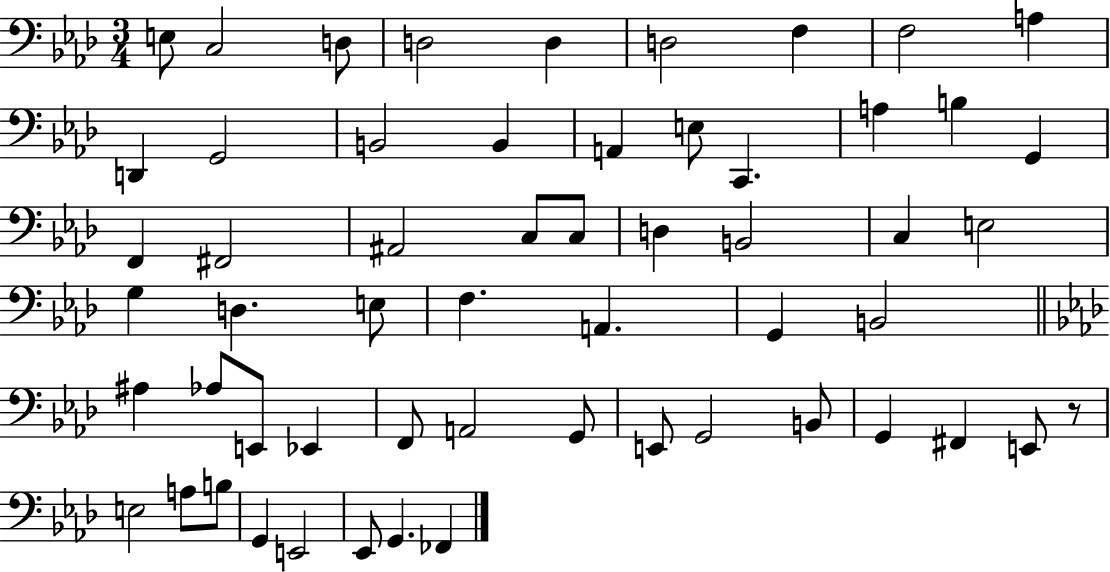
{
  \clef bass
  \numericTimeSignature
  \time 3/4
  \key aes \major
  e8 c2 d8 | d2 d4 | d2 f4 | f2 a4 | \break d,4 g,2 | b,2 b,4 | a,4 e8 c,4. | a4 b4 g,4 | \break f,4 fis,2 | ais,2 c8 c8 | d4 b,2 | c4 e2 | \break g4 d4. e8 | f4. a,4. | g,4 b,2 | \bar "||" \break \key aes \major ais4 aes8 e,8 ees,4 | f,8 a,2 g,8 | e,8 g,2 b,8 | g,4 fis,4 e,8 r8 | \break e2 a8 b8 | g,4 e,2 | ees,8 g,4. fes,4 | \bar "|."
}